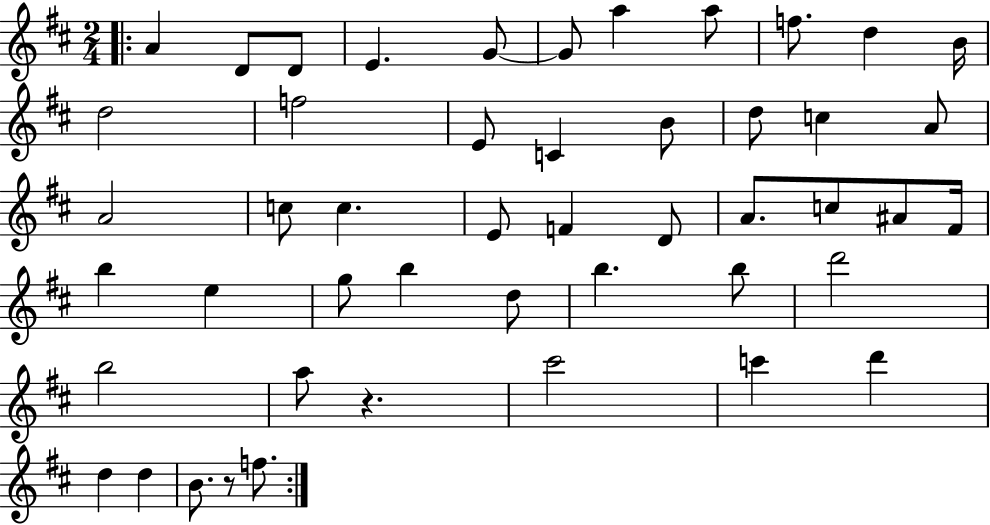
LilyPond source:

{
  \clef treble
  \numericTimeSignature
  \time 2/4
  \key d \major
  \repeat volta 2 { \bar ".|:" a'4 d'8 d'8 | e'4. g'8~ | g'8 a''4 a''8 | f''8. d''4 b'16 | \break d''2 | f''2 | e'8 c'4 b'8 | d''8 c''4 a'8 | \break a'2 | c''8 c''4. | e'8 f'4 d'8 | a'8. c''8 ais'8 fis'16 | \break b''4 e''4 | g''8 b''4 d''8 | b''4. b''8 | d'''2 | \break b''2 | a''8 r4. | cis'''2 | c'''4 d'''4 | \break d''4 d''4 | b'8. r8 f''8. | }
}